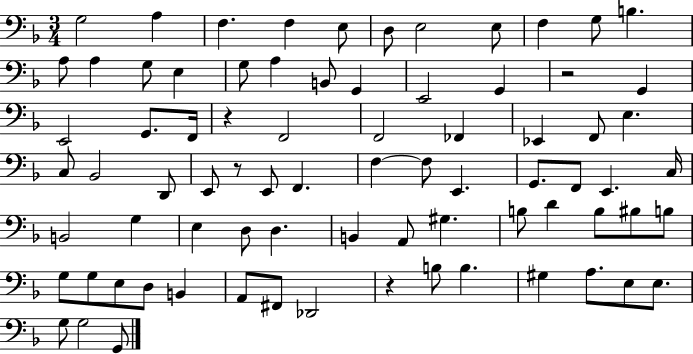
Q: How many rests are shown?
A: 4